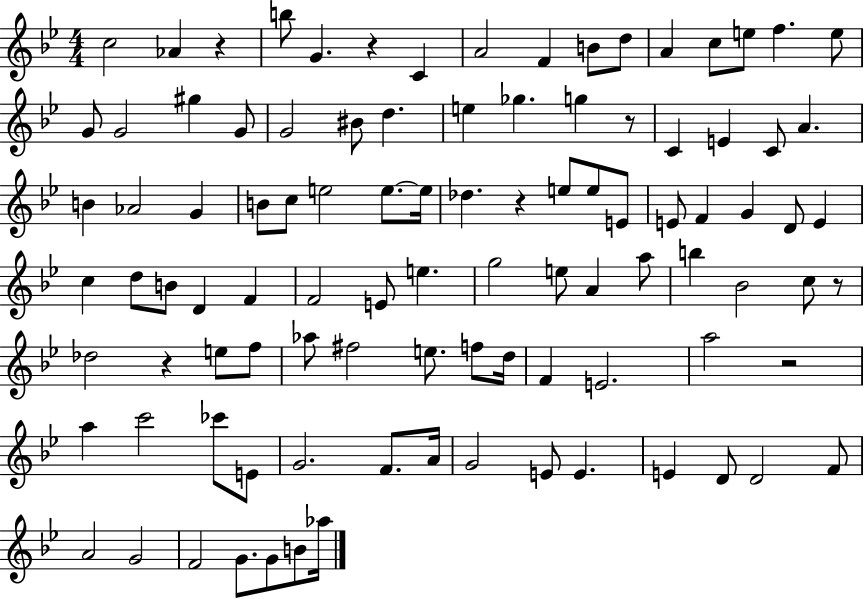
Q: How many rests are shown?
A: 7